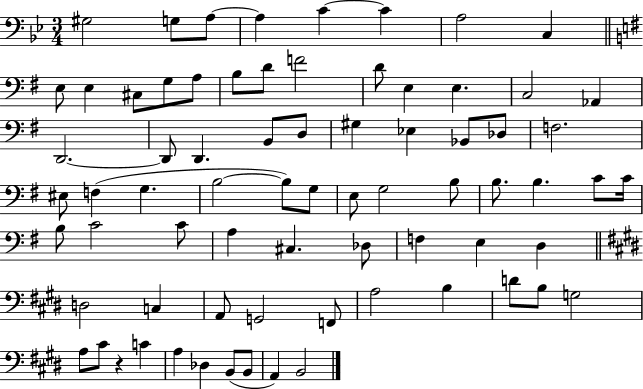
{
  \clef bass
  \numericTimeSignature
  \time 3/4
  \key bes \major
  gis2 g8 a8~ | a4 c'4~ c'4 | a2 c4 | \bar "||" \break \key g \major e8 e4 cis8 g8 a8 | b8 d'8 f'2 | d'8 e4 e4. | c2 aes,4 | \break d,2.~ | d,8 d,4. b,8 d8 | gis4 ees4 bes,8 des8 | f2. | \break eis8 f4( g4. | b2~ b8) g8 | e8 g2 b8 | b8. b4. c'8 c'16 | \break b8 c'2 c'8 | a4 cis4. des8 | f4 e4 d4 | \bar "||" \break \key e \major d2 c4 | a,8 g,2 f,8 | a2 b4 | d'8 b8 g2 | \break a8 cis'8 r4 c'4 | a4 des4 b,8( b,8 | a,4) b,2 | \bar "|."
}